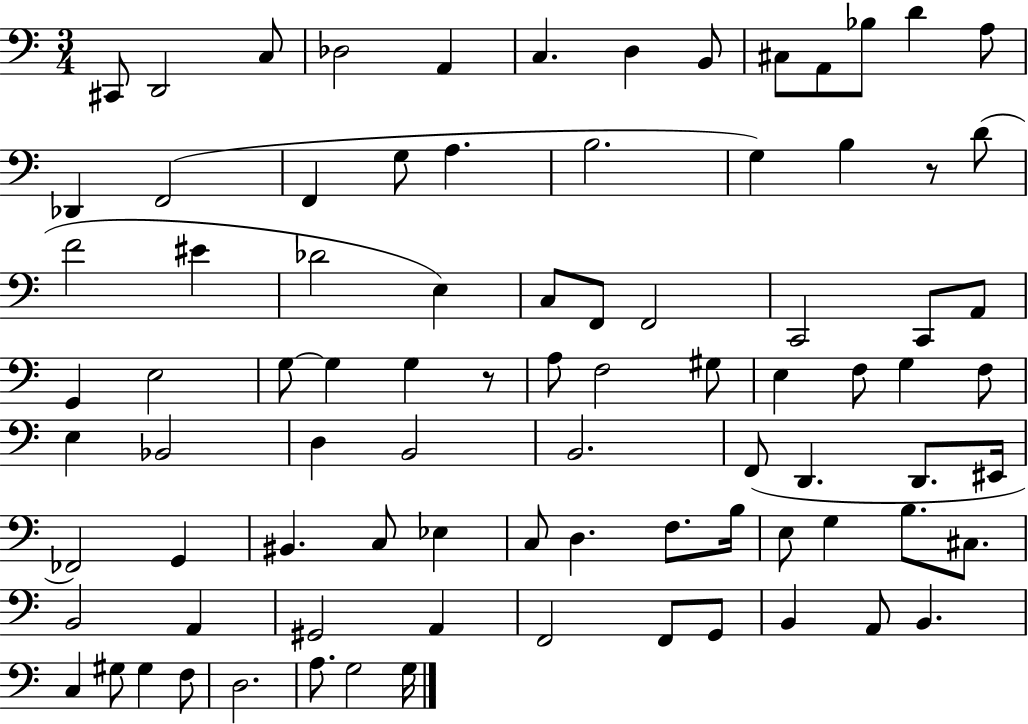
X:1
T:
M:3/4
L:1/8
K:C clef=bass
^C,, D,,4 =C, | _D,4 A,,2 | C,3 D,2 B,, | ^C, A,, _B, D2 A, |
_D,,2 (F,,4 | F,,2 G, A,3 | B,6 | G,2) B,2 z (D |
F4 ^E2 | _D4 E,2) | C, F,, F,,4 | C,,4 C,, A,, |
G,,2 E,4 | G,- G,2 G,2 z | A, F,4 ^G, | E,2 F, G,2 F, |
E,2 _B,,4 | D,2 B,,4 | B,,6 | (F,, D,,3 D,,3/2 ^E,,/2 |
_F,,4) G,,2 | ^B,,3 C, _E,2 | C, D,3 F,3/2 B,/2 | E, G,2 B,3/2 ^C,3/2 |
B,,4 A,,2 | ^G,,4 A,,2 | F,,4 F,, G,, | B,,2 A,, B,,3 |
C,2 ^G, ^G,2 F, | D,6 | A,3/2 G,4 G,/2 |]